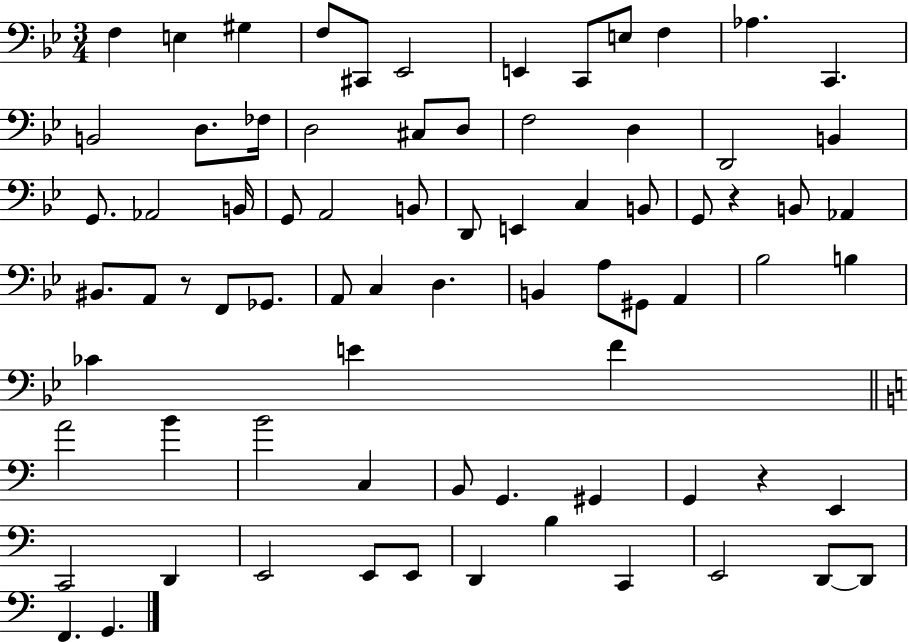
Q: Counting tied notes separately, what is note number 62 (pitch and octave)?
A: D2